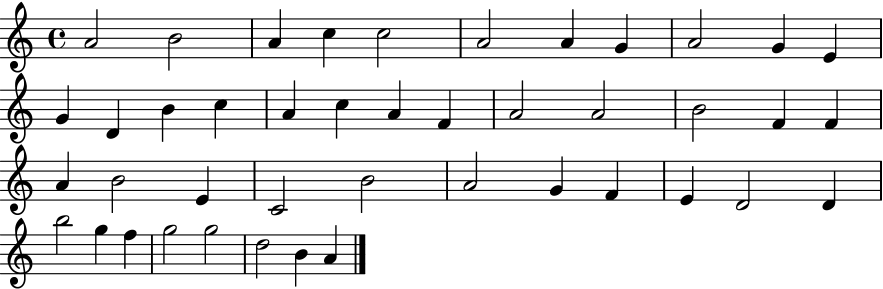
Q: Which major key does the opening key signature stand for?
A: C major